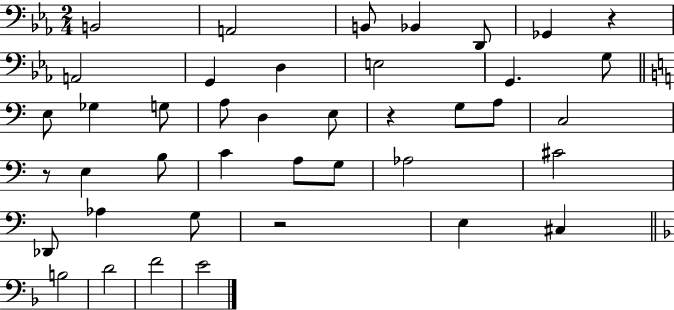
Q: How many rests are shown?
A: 4